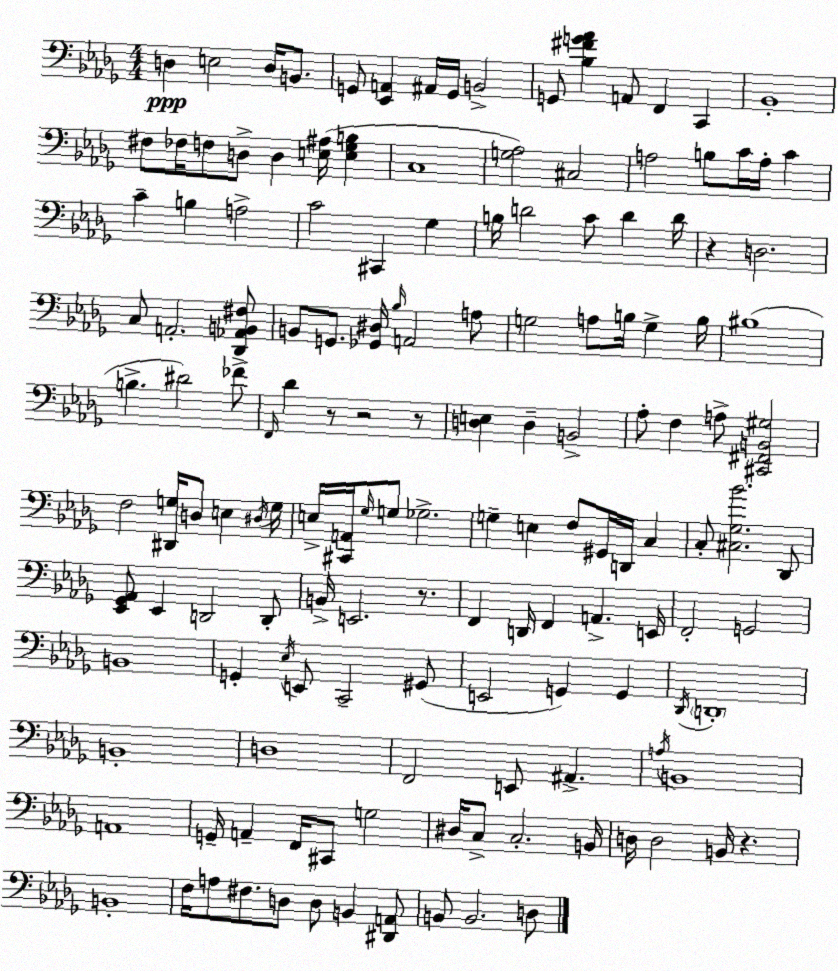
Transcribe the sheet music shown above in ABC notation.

X:1
T:
M:4/4
L:1/8
K:Bbm clef=bass
!ppp!=D,2 =E,4 =D,/2 =B,,3/2 | =G,, [E,,=A,,]2 ^A,,/2 =G,,/2 !accent!=B,,4 | =G,, [B,^F=GA]2 =A,, =F,,2 C,,2 | .B,,8 |
^F, _F,/2 =F, !accent!=D, =D,2 ([=E,^A,]/2 [=E,G,=B,]2 | C,8 | [=G,A,]4) ^C,4 | =A,4 =B, C/2 .=A,/2 C2 |
!tenuto!C2 =B,2 !accent!=A,4 | C4 ^C,,2 G,2 | =B,/2 =D4 C =D2 =D/2 | z2 =D,6 |
C, .=A,,6 [D,,_A,,=B,,^F,] | =B,, =G,,3/2 [_G,,^D,]/2 {_B,/2} =A,,4 =A, | =G,4 =A, =B,/2 !accent!=G,2 =B,/2 | (^B,8 |
!accent!=B,3 ^D4) !accent!_F | {F,,/2} D2 z z4 z | [=D,=E,]2 !tenuto!=D,2 !accent!=B,,4 | .A, F,2 !accent!=A, [^C,,^F,,=B,,^G,]4 |
F,4 [^D,,=G,]/2 =D, =E,2 {/^D,/2} =G,/2 | !accent!=E,/2 [^C,,=A,,]/2 {G,/2} =G, !accent!_G,6 | !tenuto!=G,2 =E,2 F, ^G,,/2 =D,,/2 C,2 | .C, [^C,G,B]6 D,, |
[E,,G,,A,,] E,,2 =D,,4 .=D,, | !accent!=B,,/2 =E,,6 z3/2 | F,,2 =D,,/2 F,,2 !accent!=A,,3 =E,,/2 | .F,,4 =G,,4 |
=B,,8 | .=G,,2 {/E,/2} =E,, !tenuto!C,,4 (^G,, | =E,,4 =G,,2) =G,,2 | {/D,,/2} .=D,,8 |
.=B,,8 | =D,8 | F,,4 =E,, !accent!^A,,3 | {/=A,/2} =B,,8 |
=A,,8 | !tenuto!=G,,/2 !tenuto!=A,,2 F,,/2 ^C,, =G,4 | ^D,/2 !accent!C, .C,6 =B,,/2 | =D,/2 =D,4 =B,,/2 z3 |
.=B,,8 | F,/2 =A, ^F,3/2 =D, =D, =B,,2 [^D,,=A,,] | =B,, =B,,6 =D, |]